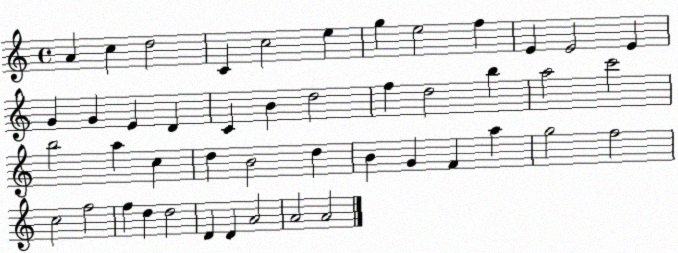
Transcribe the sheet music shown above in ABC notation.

X:1
T:
M:C
L:1/8
K:C
A2 c2 d4 | C2 c4 e2 | g2 e4 f2 | E2 E4 E2 |
G2 G2 E2 D2 | C2 B2 d4 | f2 d4 b2 | a4 c'4 |
b4 a2 c2 | d2 B4 d2 | B2 G2 F2 a2 | g4 f4 |
c4 f4 | f2 d2 d4 | D2 D2 A4 | A4 A4 |]